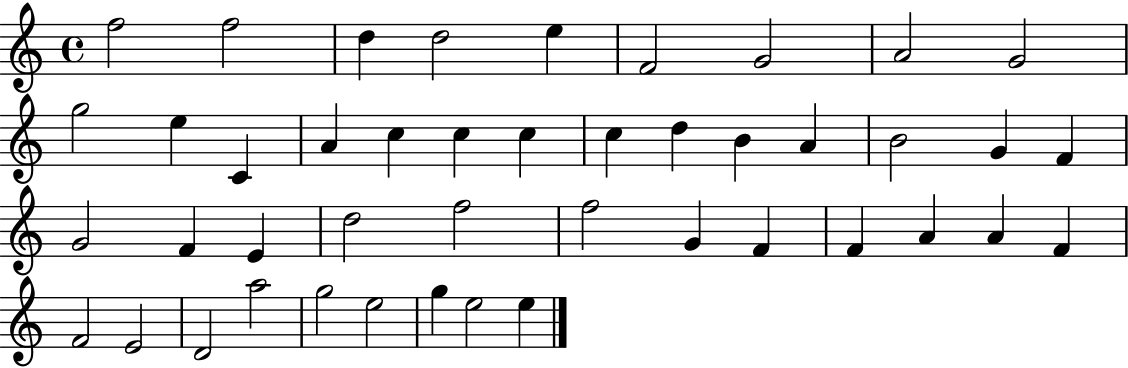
{
  \clef treble
  \time 4/4
  \defaultTimeSignature
  \key c \major
  f''2 f''2 | d''4 d''2 e''4 | f'2 g'2 | a'2 g'2 | \break g''2 e''4 c'4 | a'4 c''4 c''4 c''4 | c''4 d''4 b'4 a'4 | b'2 g'4 f'4 | \break g'2 f'4 e'4 | d''2 f''2 | f''2 g'4 f'4 | f'4 a'4 a'4 f'4 | \break f'2 e'2 | d'2 a''2 | g''2 e''2 | g''4 e''2 e''4 | \break \bar "|."
}